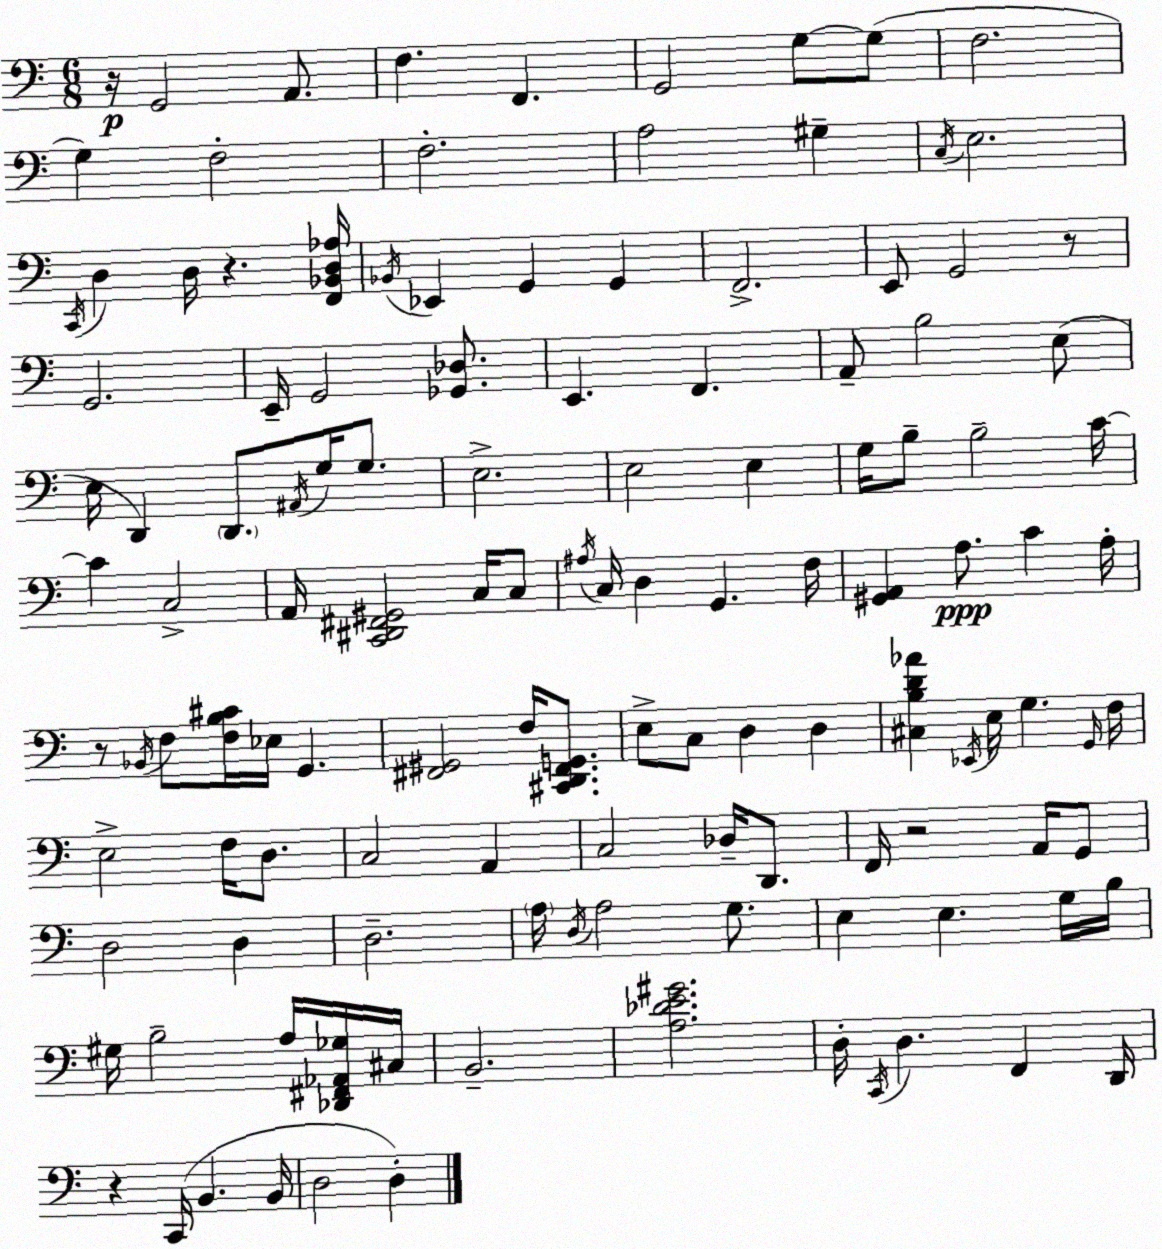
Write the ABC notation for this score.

X:1
T:
M:6/8
L:1/8
K:C clef=bass
!p!z/2 G,,4 A,,3/2 | F,3 F,,3 | G,,4 G,- (G, | F,6 |
G,2) .F,4 | .F,6 | A,4 !tenuto!^G,2 | {/C,/2} E,6 |
{/C,,/2} D,2 D,/2 z3 [F,,_B,,D,_A,]/2 | {/_B,,/2} _E,,2 G,,2 G,,2 | !accent!F,,6 | E,, G,,4 z |
G,,6 | !tenuto!E,,/2 G,,4 [_G,,_D,]3/2 | E,,3 F,,3 | !tenuto!A,, B,4 (E, |
E,/2 D,,2) D,,3/2 {/^A,,/2} G,/2 G,3/2 | !accent!E,6 | E,4 E,2 | G,/2 !tenuto!B, !tenuto!B,4 C/2- |
C2 !accent!C,4 | A,,/2 [C,,^D,,^F,,^G,,]4 C,/2 C, | {/^A,/2} C,/2 D,2 G,,3 F,/2 | [^G,,A,,]2 !ppp!A,3/2 C2 .A,/2 |
z {/_B,,/2} F, [F,=B,^C]/2 _E,/2 G,,3 | [^F,,^G,,]4 =F,/2 [^C,,D,,^F,,=G,,]3/2 | !accent!E, C, D,2 D,2 | [^C,B,D_A]2 {/_E,,/2} =E,/2 G,3 {G,,/2} F,/2 |
!accent!E,4 F,/2 D,3/2 | C,4 A,,2 | C,4 !tenuto!_D,/2 =D,,3/2 | F,,/2 z4 A,,/2 G,, |
D,4 D,2 | !tenuto!D,6 | A,/2 {/D,/2} A,4 G,3/2 | E,2 E,3 G,/2 B,/2 |
^G,/2 !tenuto!B,4 A,/2 [_D,,^F,,_A,,_G,]/2 ^C,/2 | !tenuto!B,,6 | [A,_DE^G]6 | .D,/2 {/C,,/2} D,3 F,,2 D,,/2 |
z2 (C,,/2 B,,3 B,,/2 | D,4 .D,2) |]